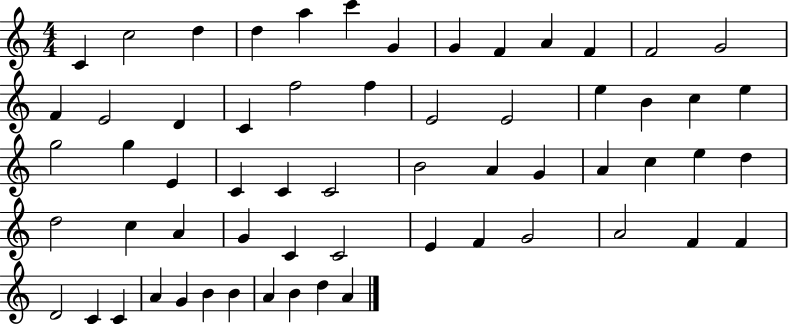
{
  \clef treble
  \numericTimeSignature
  \time 4/4
  \key c \major
  c'4 c''2 d''4 | d''4 a''4 c'''4 g'4 | g'4 f'4 a'4 f'4 | f'2 g'2 | \break f'4 e'2 d'4 | c'4 f''2 f''4 | e'2 e'2 | e''4 b'4 c''4 e''4 | \break g''2 g''4 e'4 | c'4 c'4 c'2 | b'2 a'4 g'4 | a'4 c''4 e''4 d''4 | \break d''2 c''4 a'4 | g'4 c'4 c'2 | e'4 f'4 g'2 | a'2 f'4 f'4 | \break d'2 c'4 c'4 | a'4 g'4 b'4 b'4 | a'4 b'4 d''4 a'4 | \bar "|."
}